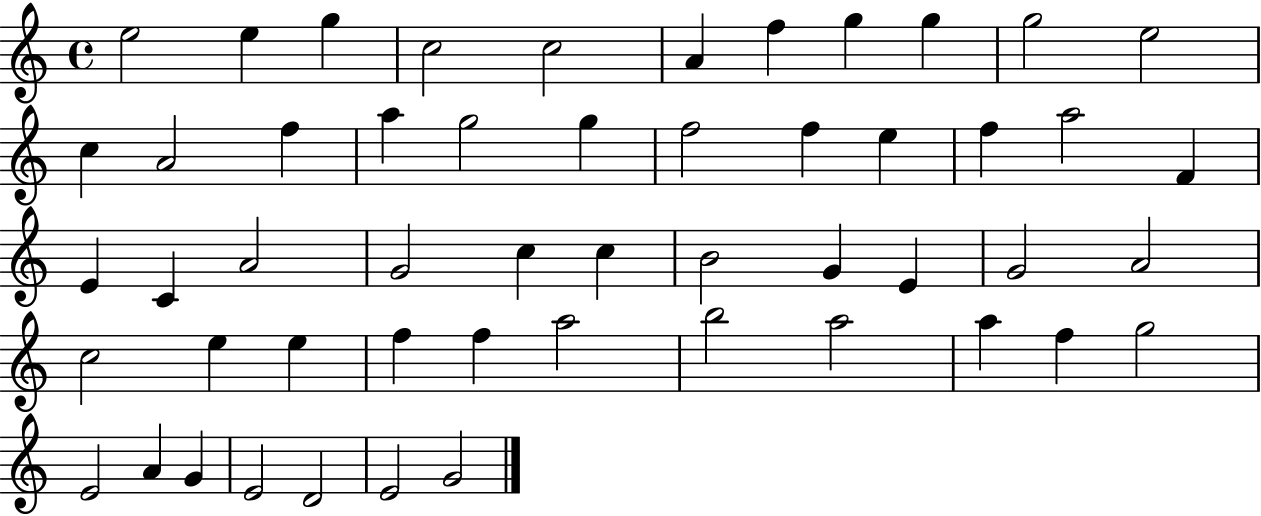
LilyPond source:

{
  \clef treble
  \time 4/4
  \defaultTimeSignature
  \key c \major
  e''2 e''4 g''4 | c''2 c''2 | a'4 f''4 g''4 g''4 | g''2 e''2 | \break c''4 a'2 f''4 | a''4 g''2 g''4 | f''2 f''4 e''4 | f''4 a''2 f'4 | \break e'4 c'4 a'2 | g'2 c''4 c''4 | b'2 g'4 e'4 | g'2 a'2 | \break c''2 e''4 e''4 | f''4 f''4 a''2 | b''2 a''2 | a''4 f''4 g''2 | \break e'2 a'4 g'4 | e'2 d'2 | e'2 g'2 | \bar "|."
}